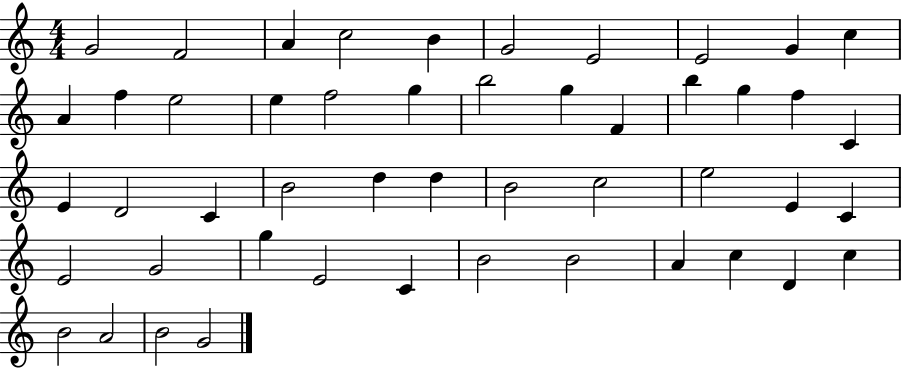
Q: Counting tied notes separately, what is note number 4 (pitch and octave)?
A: C5